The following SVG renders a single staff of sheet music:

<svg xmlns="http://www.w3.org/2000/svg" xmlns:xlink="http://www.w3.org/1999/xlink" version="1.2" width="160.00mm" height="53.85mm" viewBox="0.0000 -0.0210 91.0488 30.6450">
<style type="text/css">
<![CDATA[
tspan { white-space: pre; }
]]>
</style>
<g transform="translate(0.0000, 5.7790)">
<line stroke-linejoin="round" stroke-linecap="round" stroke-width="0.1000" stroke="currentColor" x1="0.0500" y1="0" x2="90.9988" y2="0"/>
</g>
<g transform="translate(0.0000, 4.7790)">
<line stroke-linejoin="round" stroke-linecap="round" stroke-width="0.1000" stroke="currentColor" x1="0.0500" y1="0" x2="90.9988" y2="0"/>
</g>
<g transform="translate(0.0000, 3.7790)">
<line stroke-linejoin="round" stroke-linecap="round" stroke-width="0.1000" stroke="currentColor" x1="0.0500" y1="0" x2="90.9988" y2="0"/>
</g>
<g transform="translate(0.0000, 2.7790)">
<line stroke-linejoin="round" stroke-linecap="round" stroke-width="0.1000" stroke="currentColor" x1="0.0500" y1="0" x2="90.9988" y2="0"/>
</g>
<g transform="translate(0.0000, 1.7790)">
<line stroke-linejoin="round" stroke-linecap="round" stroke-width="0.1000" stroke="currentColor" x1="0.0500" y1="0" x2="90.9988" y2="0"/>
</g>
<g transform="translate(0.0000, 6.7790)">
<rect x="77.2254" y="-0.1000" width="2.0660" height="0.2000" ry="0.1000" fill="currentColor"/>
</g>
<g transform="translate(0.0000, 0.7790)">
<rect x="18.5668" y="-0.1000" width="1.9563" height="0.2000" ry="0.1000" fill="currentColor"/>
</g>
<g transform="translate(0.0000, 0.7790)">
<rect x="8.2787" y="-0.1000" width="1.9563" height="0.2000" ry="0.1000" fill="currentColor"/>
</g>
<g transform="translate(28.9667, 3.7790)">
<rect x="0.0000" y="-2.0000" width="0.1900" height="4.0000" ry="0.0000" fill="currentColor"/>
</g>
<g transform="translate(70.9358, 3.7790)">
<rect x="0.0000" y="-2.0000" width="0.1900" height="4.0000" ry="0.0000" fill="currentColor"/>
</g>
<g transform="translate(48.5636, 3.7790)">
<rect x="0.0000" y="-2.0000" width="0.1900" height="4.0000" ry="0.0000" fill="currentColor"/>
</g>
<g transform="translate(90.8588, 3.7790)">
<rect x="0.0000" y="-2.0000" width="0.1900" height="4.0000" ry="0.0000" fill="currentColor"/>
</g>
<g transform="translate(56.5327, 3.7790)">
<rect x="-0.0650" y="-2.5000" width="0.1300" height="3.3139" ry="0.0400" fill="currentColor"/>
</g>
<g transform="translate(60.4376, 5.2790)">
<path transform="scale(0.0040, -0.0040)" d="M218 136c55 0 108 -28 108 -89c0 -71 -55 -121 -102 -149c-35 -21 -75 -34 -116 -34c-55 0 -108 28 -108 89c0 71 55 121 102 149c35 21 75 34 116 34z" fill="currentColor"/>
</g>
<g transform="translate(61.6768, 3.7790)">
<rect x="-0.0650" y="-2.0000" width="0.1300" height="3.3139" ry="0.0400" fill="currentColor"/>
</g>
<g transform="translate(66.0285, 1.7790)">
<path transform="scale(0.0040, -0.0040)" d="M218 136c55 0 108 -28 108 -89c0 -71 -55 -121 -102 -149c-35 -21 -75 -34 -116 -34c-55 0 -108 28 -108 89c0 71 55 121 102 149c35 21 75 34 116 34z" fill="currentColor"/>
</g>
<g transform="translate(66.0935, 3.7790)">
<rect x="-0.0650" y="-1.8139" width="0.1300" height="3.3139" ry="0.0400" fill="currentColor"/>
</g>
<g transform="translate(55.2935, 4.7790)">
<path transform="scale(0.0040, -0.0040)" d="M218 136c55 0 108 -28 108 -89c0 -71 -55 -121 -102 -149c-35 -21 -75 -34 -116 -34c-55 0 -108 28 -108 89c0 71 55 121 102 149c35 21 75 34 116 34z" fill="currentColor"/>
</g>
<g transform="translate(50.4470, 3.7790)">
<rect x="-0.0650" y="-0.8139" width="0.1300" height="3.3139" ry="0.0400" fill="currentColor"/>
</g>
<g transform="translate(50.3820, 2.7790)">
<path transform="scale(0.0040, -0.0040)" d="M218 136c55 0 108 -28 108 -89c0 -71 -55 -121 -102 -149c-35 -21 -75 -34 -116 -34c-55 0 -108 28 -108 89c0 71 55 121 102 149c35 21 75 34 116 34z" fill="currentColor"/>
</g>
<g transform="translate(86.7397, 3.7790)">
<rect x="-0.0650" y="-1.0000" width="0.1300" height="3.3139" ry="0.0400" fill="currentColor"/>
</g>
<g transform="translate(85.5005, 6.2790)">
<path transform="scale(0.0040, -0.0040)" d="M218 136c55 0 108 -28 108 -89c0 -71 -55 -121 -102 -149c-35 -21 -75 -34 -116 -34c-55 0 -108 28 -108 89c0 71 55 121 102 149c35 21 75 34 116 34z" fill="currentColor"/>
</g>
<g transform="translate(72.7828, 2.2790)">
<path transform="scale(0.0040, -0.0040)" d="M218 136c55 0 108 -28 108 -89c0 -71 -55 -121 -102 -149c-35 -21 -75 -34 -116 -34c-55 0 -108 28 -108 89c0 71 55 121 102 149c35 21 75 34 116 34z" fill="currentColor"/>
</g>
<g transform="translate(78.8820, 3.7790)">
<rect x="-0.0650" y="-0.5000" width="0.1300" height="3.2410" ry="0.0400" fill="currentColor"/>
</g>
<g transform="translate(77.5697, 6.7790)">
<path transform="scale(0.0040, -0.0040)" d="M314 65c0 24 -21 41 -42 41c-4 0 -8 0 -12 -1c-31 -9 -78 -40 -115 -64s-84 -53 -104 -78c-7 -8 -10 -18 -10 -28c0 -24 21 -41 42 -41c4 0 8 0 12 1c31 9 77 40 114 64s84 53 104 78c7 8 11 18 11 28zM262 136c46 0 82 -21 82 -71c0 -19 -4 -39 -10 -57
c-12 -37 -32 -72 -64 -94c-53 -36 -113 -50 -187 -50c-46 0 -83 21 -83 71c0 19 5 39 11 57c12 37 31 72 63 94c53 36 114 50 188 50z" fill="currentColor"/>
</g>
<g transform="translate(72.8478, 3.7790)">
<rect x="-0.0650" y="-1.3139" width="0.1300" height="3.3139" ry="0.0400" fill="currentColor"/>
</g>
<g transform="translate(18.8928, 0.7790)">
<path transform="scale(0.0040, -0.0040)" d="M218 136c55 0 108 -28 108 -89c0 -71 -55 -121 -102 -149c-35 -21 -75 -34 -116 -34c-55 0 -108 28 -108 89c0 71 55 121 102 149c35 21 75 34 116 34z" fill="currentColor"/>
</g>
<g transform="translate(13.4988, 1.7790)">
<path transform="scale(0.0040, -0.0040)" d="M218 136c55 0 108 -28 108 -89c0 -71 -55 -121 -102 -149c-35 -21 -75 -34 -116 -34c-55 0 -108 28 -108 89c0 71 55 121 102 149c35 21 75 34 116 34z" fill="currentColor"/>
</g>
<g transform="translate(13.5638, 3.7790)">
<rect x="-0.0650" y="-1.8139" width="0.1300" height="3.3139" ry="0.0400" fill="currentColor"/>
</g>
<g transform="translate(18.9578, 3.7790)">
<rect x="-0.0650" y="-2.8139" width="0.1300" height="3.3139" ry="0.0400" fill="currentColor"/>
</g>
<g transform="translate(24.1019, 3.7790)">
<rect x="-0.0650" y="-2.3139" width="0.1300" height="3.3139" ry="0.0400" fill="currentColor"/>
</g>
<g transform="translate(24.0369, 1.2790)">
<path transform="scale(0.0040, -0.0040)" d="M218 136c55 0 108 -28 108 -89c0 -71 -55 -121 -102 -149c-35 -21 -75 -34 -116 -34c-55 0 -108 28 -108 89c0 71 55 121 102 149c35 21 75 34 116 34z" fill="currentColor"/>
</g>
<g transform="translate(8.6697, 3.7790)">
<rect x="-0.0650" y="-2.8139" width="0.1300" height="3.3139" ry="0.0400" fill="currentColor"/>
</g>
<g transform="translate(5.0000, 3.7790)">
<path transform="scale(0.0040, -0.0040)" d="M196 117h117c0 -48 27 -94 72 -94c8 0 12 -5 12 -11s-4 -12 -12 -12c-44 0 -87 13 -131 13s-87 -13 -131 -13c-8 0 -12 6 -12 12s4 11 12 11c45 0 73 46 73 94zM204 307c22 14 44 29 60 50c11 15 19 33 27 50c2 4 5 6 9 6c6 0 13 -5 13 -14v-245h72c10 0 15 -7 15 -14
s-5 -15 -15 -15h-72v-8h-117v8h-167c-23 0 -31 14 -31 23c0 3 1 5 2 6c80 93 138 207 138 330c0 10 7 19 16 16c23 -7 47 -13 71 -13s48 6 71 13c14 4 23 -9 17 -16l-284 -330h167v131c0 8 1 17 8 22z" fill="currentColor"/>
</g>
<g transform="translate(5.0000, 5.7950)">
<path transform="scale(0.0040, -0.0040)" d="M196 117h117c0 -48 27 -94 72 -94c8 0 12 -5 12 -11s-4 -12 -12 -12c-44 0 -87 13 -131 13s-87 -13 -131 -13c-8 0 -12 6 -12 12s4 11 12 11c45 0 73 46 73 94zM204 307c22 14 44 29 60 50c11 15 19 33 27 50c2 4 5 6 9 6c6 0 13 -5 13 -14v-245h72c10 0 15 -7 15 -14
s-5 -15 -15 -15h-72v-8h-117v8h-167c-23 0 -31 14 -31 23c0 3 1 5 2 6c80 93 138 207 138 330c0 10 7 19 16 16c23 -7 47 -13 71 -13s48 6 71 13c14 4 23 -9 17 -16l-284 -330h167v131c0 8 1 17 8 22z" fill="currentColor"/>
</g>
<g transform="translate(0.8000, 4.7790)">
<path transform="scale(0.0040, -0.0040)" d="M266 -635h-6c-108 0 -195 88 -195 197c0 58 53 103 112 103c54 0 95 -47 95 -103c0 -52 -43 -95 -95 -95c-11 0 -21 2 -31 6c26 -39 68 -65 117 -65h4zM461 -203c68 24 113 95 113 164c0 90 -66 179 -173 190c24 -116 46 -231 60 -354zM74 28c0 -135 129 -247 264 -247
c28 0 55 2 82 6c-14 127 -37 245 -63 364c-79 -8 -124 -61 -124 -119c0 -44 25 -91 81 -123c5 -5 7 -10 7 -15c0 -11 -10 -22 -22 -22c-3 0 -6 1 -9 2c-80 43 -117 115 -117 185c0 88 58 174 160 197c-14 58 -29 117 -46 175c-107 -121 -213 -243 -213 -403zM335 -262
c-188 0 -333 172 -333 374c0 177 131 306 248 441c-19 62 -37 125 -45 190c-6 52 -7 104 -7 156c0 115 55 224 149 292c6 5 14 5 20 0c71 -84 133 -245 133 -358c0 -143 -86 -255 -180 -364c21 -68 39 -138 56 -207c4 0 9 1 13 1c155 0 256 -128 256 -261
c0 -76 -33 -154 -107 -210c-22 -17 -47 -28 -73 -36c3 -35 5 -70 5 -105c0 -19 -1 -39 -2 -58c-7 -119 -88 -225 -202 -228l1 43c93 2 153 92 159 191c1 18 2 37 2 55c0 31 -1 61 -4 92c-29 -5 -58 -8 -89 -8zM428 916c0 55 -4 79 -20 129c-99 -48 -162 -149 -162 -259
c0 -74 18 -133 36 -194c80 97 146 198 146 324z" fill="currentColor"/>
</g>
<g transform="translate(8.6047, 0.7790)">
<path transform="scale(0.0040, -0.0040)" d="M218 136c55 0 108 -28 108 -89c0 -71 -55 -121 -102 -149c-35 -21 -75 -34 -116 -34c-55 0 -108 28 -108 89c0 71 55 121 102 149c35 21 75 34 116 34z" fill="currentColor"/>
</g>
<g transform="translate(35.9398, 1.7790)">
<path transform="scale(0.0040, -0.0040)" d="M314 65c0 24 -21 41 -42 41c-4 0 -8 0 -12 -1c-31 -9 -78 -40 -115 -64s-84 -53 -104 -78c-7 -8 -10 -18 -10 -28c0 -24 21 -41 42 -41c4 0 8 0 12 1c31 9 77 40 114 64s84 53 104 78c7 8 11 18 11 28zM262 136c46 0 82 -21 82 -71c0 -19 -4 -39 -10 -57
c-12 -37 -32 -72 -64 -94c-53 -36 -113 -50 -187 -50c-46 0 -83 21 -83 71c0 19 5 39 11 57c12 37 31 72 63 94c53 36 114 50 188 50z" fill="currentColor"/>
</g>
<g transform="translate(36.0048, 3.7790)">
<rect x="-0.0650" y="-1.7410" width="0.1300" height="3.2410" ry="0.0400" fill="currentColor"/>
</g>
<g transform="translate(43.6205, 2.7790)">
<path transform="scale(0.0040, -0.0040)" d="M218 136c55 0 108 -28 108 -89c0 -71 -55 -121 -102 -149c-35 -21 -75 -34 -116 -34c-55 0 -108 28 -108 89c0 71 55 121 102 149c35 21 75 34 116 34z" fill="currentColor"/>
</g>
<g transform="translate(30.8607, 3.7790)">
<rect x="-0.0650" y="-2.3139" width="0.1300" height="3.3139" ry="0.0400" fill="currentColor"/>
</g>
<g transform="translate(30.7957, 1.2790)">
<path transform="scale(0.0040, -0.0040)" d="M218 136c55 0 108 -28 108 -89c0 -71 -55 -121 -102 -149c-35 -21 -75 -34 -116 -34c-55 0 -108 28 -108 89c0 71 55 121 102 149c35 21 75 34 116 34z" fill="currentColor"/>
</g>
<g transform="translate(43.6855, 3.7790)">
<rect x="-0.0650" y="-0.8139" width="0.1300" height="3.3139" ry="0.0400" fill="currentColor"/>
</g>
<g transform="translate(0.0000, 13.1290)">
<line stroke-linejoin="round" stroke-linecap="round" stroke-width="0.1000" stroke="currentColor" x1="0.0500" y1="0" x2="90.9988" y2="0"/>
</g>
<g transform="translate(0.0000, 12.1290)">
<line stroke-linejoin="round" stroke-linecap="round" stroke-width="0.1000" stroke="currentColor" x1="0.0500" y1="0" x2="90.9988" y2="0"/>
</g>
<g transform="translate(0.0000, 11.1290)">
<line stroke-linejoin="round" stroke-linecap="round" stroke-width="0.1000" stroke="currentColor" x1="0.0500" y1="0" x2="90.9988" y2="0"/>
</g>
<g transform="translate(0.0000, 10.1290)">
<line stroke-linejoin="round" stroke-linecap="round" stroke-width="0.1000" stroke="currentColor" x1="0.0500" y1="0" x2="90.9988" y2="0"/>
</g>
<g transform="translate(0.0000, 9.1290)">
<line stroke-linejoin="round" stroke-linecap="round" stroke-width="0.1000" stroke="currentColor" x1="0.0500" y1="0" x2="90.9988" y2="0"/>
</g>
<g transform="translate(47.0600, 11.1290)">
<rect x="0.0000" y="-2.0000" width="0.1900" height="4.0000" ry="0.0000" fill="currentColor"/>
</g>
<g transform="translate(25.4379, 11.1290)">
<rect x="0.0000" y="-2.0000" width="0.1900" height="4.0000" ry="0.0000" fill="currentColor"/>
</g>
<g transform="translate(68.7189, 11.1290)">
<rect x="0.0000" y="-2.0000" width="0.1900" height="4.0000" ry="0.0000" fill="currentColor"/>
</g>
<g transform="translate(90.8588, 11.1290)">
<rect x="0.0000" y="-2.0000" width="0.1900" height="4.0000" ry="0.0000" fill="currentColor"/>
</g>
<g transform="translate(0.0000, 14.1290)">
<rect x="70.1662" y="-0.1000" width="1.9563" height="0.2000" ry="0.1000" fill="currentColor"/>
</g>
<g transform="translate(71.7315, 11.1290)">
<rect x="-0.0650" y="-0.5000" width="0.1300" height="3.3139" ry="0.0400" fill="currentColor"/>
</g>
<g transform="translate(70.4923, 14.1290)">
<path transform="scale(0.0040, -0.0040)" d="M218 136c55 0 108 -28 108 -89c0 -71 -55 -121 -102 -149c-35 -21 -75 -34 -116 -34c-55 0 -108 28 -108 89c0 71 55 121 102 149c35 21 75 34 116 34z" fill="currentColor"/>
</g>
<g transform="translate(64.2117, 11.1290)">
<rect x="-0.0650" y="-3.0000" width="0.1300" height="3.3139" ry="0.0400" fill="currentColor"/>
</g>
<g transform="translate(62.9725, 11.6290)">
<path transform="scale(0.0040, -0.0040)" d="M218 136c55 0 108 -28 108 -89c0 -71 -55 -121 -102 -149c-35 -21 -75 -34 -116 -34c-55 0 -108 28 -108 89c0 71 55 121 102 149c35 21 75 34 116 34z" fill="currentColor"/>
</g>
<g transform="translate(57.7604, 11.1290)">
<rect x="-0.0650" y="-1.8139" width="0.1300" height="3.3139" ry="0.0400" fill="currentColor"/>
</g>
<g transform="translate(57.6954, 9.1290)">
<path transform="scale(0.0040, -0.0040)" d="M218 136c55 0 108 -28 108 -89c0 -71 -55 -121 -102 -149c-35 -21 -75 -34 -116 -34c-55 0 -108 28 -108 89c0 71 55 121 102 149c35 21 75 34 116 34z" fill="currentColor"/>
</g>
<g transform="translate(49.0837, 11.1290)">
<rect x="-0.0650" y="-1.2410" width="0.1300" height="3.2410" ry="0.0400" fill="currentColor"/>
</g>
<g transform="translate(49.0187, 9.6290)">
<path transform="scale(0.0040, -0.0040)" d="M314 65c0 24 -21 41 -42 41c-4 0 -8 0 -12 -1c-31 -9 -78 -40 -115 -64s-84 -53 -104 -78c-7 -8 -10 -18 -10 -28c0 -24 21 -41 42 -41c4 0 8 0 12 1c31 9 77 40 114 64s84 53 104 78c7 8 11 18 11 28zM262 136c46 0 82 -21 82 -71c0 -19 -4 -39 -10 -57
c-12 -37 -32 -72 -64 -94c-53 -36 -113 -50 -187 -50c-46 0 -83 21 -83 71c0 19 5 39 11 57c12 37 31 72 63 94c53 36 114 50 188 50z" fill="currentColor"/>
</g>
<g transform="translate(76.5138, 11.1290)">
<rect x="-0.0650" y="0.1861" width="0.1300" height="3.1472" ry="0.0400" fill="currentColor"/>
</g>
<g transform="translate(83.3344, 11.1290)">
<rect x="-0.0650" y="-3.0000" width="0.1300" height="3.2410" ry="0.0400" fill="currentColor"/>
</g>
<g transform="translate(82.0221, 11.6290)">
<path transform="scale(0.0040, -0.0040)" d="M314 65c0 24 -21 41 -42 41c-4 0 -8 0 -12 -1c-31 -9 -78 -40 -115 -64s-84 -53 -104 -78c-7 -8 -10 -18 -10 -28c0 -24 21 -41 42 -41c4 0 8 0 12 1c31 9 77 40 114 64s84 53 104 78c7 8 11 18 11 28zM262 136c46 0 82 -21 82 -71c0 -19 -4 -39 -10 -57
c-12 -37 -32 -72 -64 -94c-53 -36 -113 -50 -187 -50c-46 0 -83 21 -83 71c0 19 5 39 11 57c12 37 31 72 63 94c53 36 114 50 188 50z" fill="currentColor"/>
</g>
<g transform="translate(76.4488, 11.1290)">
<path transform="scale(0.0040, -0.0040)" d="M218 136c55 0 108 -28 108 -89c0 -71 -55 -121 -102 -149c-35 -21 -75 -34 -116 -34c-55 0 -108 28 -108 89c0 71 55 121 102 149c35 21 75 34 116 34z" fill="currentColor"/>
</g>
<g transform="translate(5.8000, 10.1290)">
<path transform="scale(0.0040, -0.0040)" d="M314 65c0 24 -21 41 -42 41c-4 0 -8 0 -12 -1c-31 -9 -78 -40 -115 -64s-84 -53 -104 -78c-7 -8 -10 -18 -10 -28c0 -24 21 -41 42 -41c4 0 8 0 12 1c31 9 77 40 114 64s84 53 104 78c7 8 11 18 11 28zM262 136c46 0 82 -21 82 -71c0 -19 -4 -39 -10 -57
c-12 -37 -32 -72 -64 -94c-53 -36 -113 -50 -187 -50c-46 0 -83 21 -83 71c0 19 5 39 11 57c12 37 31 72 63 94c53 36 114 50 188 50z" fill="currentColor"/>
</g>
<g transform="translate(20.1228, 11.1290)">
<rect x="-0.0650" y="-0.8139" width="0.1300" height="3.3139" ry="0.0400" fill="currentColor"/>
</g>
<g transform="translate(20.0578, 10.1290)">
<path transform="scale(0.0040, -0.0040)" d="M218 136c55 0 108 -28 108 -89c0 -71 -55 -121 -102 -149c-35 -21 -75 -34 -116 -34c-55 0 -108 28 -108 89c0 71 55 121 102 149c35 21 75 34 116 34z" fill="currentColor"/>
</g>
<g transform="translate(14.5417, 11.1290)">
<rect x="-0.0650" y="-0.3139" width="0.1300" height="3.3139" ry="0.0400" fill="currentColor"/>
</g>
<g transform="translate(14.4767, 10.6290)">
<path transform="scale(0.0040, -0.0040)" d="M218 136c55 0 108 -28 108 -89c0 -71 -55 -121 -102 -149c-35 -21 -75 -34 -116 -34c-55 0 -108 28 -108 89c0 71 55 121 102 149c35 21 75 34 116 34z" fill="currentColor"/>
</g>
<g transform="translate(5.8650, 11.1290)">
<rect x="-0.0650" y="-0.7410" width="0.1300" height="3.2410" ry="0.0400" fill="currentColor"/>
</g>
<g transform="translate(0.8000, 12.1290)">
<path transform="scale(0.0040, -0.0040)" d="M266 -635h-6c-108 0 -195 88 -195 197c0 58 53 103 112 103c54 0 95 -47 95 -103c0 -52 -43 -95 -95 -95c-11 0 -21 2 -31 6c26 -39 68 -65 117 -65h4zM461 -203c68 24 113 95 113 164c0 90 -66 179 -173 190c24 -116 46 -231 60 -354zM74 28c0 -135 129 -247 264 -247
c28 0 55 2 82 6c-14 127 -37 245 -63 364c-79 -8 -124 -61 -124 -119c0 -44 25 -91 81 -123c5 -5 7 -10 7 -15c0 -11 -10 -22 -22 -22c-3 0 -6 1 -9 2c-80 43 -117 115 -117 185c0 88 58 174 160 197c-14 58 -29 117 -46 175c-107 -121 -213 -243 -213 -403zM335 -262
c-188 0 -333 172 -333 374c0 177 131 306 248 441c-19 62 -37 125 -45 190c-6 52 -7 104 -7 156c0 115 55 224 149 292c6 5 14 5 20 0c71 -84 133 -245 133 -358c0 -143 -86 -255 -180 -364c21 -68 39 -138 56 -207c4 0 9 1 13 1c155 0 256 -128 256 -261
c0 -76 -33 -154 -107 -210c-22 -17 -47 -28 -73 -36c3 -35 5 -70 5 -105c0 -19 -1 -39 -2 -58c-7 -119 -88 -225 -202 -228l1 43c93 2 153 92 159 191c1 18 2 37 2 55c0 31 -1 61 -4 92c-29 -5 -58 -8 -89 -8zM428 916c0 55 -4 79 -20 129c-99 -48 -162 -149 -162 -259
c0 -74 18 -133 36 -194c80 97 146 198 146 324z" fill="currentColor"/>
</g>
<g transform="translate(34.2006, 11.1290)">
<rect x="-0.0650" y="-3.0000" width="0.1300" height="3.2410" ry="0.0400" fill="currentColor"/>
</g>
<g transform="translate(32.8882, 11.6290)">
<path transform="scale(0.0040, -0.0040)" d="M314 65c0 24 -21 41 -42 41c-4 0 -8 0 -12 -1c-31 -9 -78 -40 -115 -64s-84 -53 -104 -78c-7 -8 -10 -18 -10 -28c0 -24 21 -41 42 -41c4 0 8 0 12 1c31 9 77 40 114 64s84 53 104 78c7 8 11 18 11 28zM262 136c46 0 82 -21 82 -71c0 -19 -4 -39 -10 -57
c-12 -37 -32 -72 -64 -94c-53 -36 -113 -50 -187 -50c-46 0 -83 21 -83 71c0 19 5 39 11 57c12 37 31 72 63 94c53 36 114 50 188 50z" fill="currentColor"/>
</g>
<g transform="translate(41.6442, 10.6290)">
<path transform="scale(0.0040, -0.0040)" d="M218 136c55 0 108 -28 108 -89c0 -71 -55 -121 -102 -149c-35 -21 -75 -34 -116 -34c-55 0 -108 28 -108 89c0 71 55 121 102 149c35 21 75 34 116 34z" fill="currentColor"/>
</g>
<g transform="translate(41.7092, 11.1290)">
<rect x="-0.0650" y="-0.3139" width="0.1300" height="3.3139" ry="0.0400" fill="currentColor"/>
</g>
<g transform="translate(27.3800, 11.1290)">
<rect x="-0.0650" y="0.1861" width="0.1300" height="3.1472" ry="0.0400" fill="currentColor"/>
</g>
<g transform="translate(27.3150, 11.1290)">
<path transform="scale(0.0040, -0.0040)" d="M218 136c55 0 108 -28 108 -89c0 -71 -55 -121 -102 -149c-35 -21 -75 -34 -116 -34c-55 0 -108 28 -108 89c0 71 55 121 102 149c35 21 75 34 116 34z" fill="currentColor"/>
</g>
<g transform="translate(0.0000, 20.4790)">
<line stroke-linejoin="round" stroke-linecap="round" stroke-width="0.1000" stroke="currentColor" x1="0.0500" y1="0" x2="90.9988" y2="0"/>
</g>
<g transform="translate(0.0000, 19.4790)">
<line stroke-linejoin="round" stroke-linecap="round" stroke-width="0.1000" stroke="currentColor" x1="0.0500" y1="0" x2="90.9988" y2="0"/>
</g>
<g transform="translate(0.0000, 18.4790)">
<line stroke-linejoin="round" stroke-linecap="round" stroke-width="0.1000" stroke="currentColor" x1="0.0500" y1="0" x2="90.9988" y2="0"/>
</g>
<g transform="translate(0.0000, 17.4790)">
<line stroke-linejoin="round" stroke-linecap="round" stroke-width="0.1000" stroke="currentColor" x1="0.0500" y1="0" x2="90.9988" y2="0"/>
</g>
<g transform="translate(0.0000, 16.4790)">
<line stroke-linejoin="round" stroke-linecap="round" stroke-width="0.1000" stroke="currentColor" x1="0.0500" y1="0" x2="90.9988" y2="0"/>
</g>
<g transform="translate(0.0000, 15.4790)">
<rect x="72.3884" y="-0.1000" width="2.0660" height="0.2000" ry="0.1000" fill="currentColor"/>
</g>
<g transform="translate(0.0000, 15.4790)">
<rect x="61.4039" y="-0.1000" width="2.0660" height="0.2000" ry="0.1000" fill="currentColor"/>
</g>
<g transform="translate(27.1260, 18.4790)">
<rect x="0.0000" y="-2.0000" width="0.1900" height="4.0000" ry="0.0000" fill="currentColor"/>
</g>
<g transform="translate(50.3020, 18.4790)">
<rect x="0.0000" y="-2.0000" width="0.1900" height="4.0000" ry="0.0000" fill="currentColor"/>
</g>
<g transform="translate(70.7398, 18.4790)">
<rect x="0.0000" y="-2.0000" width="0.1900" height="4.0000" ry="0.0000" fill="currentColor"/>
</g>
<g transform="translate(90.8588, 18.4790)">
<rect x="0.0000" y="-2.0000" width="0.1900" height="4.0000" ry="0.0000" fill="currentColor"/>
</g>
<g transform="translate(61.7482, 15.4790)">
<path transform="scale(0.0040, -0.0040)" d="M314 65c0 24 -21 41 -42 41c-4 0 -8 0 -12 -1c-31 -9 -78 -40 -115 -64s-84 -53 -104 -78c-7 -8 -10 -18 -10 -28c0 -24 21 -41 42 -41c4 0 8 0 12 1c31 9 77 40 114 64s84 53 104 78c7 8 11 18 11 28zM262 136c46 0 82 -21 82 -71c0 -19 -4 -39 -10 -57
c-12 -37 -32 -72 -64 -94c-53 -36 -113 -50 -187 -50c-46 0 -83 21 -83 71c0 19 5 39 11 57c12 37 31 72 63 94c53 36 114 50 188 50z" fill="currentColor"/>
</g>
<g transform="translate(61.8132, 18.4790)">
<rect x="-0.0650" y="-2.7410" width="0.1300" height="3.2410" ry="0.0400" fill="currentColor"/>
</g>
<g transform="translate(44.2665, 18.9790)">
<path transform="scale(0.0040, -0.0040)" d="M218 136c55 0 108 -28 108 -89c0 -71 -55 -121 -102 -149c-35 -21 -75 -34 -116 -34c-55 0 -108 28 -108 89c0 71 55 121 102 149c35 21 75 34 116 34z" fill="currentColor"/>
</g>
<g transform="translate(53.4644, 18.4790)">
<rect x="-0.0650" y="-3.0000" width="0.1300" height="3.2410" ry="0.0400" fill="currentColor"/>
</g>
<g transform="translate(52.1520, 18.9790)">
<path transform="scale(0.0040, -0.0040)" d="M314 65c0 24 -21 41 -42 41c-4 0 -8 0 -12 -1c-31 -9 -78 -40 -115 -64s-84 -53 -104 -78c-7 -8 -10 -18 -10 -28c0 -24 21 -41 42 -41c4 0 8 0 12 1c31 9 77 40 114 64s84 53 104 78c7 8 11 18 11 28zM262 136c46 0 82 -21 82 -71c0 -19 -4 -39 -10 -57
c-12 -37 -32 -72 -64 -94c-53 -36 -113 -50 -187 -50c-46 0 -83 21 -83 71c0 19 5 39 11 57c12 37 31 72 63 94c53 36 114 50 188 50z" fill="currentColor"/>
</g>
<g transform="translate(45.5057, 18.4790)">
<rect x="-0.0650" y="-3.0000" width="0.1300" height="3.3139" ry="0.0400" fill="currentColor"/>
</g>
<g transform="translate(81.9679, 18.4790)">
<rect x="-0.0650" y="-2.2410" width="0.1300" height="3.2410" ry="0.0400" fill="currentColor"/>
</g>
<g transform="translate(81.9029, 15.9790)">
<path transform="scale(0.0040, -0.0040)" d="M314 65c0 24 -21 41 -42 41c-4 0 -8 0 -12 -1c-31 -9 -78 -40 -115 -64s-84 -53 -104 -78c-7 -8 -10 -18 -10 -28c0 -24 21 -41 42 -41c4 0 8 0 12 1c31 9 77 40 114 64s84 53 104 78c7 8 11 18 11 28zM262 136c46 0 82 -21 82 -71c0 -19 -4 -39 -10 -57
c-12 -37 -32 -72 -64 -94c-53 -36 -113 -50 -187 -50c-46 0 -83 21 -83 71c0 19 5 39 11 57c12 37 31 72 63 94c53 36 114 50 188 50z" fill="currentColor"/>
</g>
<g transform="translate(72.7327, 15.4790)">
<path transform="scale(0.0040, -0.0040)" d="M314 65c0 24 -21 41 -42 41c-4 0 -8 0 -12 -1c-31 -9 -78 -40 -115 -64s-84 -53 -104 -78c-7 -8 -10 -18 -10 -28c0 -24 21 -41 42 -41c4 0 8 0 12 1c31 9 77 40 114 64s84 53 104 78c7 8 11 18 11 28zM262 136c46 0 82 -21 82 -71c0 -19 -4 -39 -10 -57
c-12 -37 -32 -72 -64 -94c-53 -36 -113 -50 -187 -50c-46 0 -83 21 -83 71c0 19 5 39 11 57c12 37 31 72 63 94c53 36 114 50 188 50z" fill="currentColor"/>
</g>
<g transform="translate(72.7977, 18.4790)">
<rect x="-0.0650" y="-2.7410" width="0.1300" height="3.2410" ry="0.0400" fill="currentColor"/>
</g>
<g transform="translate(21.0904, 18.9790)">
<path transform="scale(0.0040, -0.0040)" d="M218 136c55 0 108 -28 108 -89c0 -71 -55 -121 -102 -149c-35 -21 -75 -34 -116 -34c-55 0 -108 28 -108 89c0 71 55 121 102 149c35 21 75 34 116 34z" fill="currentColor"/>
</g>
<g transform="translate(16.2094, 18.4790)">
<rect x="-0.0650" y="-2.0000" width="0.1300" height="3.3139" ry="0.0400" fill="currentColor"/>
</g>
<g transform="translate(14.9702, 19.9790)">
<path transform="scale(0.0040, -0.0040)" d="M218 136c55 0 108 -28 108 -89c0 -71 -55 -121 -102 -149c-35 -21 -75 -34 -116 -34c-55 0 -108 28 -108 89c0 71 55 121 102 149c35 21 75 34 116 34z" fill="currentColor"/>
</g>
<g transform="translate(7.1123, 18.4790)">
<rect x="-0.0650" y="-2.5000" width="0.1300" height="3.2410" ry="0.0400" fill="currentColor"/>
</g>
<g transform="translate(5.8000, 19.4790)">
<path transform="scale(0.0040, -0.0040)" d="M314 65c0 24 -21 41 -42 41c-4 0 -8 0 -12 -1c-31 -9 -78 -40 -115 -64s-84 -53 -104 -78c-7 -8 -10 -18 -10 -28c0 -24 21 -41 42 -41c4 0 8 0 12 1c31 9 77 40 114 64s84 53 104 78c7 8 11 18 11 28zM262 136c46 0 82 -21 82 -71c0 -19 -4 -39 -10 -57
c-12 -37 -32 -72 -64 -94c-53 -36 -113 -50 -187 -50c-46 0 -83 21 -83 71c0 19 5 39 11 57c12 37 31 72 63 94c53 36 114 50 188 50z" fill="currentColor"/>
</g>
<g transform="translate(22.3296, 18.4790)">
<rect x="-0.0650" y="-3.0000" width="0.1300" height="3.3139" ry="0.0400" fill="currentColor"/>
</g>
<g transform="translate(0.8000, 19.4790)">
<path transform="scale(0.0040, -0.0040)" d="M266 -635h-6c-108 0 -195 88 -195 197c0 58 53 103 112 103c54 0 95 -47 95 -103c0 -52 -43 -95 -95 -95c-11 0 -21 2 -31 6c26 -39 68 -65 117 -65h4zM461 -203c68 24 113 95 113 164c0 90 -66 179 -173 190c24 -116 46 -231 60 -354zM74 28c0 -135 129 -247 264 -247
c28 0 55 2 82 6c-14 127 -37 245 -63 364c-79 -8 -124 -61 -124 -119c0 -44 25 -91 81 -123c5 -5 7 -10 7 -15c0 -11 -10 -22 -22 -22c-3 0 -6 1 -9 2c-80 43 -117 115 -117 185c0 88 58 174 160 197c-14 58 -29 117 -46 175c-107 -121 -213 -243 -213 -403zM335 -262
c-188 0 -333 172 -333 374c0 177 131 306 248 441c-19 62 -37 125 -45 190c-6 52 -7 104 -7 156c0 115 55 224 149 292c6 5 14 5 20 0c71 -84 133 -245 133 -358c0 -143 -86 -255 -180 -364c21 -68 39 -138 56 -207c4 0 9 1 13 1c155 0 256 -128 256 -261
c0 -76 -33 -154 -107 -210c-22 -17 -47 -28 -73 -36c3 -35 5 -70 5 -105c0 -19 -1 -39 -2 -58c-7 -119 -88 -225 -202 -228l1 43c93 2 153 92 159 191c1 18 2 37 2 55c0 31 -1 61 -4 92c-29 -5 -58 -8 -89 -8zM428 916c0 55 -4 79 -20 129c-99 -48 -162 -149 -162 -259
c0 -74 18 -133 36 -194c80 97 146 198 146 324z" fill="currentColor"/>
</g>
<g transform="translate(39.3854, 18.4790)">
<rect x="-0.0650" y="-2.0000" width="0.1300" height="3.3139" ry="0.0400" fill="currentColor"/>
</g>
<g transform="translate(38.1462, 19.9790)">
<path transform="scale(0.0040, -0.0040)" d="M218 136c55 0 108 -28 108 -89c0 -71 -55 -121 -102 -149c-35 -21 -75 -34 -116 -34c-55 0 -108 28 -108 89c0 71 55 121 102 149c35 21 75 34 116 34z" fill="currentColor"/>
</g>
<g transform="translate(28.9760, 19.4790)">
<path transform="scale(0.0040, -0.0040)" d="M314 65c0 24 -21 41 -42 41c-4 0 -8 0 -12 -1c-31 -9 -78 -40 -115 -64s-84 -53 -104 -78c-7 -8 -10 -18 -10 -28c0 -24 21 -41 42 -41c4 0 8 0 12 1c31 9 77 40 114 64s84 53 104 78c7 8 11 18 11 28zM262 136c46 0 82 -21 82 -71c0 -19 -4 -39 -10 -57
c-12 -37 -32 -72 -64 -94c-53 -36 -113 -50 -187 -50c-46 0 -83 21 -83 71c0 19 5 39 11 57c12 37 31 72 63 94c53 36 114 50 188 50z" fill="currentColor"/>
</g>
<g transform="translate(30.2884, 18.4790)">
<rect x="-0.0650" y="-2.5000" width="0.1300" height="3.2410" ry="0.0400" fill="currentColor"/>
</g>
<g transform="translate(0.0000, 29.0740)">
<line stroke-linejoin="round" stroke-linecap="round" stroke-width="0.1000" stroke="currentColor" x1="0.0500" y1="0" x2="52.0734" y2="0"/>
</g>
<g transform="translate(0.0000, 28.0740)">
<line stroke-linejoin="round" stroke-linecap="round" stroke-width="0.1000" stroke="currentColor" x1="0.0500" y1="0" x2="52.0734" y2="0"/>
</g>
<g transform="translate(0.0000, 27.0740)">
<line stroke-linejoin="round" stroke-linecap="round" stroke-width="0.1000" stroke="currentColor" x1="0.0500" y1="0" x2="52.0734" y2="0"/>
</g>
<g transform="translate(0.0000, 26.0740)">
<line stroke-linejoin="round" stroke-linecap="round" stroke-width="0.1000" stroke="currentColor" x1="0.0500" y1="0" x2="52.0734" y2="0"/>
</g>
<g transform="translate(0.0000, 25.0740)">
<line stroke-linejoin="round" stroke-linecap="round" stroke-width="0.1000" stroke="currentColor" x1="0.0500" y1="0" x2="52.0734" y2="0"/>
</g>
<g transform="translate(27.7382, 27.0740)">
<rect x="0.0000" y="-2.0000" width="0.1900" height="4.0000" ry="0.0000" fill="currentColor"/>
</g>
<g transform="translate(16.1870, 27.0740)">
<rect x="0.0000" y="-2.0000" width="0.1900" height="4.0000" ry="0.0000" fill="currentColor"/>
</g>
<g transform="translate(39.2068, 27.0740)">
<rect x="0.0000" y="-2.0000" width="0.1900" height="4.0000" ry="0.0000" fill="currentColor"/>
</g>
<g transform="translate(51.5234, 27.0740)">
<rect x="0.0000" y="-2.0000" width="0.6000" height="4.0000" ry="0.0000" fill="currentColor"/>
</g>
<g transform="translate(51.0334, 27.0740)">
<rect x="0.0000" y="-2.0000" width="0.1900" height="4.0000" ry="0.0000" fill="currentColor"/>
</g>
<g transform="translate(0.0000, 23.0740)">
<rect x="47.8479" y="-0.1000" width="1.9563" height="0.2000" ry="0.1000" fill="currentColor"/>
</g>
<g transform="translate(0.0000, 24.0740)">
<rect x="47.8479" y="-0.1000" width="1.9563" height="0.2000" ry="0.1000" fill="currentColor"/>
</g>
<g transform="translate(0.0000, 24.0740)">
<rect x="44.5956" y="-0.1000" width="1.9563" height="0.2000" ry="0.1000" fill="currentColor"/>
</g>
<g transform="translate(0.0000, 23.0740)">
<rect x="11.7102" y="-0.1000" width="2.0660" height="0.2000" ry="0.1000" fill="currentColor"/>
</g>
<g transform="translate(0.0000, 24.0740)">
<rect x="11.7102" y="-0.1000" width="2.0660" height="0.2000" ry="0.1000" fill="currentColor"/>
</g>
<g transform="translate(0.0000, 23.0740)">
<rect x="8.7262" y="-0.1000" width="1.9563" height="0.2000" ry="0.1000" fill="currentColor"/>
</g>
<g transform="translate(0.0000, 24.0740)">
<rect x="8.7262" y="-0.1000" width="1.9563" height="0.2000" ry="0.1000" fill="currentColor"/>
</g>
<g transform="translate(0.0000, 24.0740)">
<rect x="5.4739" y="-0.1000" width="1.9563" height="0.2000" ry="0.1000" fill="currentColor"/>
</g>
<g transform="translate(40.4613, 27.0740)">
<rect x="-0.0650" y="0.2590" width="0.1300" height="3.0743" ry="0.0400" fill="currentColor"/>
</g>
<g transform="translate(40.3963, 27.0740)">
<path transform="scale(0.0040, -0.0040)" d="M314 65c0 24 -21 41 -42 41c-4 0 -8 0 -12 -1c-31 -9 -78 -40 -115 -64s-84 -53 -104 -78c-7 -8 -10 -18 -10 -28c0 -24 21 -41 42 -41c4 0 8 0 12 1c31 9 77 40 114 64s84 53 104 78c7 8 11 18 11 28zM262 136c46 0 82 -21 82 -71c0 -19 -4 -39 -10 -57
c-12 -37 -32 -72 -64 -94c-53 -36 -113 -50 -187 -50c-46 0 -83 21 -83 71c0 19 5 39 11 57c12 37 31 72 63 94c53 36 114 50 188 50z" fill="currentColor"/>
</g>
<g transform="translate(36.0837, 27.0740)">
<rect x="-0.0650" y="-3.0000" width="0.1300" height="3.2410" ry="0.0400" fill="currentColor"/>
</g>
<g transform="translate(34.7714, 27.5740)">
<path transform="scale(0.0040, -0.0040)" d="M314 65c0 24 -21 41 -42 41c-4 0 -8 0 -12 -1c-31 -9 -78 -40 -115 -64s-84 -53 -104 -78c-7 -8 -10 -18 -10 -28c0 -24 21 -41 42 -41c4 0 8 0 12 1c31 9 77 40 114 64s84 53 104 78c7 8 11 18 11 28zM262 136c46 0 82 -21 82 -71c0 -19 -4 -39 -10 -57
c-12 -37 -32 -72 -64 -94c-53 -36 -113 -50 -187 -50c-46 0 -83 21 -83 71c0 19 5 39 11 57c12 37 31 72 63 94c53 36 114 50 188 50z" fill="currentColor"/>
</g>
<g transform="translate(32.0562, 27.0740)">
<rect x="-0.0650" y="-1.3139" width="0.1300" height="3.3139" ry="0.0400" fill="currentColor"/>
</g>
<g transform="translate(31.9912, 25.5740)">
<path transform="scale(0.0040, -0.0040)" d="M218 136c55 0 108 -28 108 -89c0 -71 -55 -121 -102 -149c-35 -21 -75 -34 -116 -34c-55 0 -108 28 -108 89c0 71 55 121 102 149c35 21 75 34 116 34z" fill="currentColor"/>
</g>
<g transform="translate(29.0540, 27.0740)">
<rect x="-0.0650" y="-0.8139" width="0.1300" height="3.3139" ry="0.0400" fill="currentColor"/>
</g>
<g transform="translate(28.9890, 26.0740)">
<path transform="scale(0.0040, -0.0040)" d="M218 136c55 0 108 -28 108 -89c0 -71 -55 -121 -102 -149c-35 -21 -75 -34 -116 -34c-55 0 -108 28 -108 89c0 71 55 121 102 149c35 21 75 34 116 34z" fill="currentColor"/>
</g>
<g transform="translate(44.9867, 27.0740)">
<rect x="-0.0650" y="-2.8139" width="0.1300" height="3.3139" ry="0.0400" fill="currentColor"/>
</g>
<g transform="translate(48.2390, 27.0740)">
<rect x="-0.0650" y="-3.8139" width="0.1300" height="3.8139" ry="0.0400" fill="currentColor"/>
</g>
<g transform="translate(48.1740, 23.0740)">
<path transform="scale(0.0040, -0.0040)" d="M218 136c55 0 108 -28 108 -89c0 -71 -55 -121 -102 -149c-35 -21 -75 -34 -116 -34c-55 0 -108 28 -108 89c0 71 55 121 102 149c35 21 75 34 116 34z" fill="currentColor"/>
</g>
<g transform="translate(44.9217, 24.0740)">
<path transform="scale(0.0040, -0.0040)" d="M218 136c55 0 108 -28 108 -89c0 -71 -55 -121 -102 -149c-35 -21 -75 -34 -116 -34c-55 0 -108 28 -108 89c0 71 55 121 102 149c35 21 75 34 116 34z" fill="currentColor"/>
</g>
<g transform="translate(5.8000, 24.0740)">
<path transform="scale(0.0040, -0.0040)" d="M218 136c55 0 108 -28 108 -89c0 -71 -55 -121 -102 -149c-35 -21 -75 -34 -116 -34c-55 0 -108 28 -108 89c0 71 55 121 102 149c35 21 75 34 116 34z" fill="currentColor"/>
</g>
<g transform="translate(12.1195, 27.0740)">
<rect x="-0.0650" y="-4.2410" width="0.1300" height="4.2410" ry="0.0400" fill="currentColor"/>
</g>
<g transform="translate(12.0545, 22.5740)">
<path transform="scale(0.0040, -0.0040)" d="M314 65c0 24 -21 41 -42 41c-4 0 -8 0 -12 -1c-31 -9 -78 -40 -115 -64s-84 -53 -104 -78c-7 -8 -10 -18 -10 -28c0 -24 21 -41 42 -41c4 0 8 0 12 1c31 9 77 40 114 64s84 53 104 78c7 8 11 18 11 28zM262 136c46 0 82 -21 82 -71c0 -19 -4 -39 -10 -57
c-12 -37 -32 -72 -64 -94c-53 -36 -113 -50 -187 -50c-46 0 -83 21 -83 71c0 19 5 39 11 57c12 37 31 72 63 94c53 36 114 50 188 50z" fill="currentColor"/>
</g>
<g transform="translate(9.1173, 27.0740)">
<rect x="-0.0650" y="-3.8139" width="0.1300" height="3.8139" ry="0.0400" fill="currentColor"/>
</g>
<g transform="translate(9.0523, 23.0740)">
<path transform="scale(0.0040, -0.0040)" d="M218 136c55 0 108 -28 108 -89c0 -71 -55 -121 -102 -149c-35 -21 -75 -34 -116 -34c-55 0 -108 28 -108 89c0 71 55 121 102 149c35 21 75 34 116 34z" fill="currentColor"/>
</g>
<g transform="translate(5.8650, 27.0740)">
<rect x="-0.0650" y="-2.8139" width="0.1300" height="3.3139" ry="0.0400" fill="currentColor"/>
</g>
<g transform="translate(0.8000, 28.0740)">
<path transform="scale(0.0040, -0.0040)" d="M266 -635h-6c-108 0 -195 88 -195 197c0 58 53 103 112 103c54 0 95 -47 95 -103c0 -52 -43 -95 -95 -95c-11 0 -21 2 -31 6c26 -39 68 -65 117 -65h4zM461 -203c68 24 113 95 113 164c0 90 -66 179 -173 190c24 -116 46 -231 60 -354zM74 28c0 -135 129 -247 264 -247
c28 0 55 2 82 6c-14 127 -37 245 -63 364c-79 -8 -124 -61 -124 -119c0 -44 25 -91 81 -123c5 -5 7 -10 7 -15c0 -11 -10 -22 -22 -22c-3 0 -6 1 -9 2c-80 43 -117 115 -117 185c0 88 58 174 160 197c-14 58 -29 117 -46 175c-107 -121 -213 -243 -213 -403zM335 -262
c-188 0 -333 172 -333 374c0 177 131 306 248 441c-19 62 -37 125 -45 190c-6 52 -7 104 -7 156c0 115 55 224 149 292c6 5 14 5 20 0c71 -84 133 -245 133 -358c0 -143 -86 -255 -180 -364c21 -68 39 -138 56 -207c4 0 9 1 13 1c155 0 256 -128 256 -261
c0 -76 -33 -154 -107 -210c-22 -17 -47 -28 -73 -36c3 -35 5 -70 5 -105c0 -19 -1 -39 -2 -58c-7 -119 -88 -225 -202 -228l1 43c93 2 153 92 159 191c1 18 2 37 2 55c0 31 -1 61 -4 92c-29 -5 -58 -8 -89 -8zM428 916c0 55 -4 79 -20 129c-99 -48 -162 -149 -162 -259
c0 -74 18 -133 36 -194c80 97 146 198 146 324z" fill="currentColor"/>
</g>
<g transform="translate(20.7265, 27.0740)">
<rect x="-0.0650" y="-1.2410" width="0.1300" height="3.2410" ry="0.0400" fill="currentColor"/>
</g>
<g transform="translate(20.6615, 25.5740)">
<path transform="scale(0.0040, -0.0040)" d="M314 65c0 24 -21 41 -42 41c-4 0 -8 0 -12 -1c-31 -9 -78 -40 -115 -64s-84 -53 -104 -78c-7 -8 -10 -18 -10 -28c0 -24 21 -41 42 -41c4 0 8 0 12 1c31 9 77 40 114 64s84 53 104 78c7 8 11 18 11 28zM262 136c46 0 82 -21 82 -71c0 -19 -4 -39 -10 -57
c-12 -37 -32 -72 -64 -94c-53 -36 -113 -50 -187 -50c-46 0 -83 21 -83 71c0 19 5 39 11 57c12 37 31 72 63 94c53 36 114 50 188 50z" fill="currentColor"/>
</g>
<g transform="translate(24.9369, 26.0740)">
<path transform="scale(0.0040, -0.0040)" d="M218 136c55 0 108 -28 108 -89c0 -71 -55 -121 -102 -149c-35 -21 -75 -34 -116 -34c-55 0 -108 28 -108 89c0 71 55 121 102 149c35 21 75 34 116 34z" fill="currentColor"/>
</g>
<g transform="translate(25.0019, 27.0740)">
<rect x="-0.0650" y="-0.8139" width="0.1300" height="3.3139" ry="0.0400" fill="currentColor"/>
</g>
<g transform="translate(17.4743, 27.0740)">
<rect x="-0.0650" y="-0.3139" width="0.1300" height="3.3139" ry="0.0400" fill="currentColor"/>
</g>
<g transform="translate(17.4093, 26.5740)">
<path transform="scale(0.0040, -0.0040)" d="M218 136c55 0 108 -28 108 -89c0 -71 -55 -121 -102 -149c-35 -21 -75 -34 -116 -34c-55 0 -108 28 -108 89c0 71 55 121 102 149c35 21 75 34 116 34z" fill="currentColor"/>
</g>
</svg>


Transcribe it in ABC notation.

X:1
T:
M:4/4
L:1/8
K:C
a2 f2 a2 g2 | g2 f4 d2 | d2 G2 F2 f2 | e2 C4 D2 |
d4 c2 d2 | B2 A4 c2 | e4 f2 A2 | C2 B2 A4 |
G4 F2 A2 | G4 F2 A2 | A4 a4 | a4 g4 |
a2 c'2 d'4 | c2 e4 d2 | d2 e2 A4 | B4 a2 c'2 |]